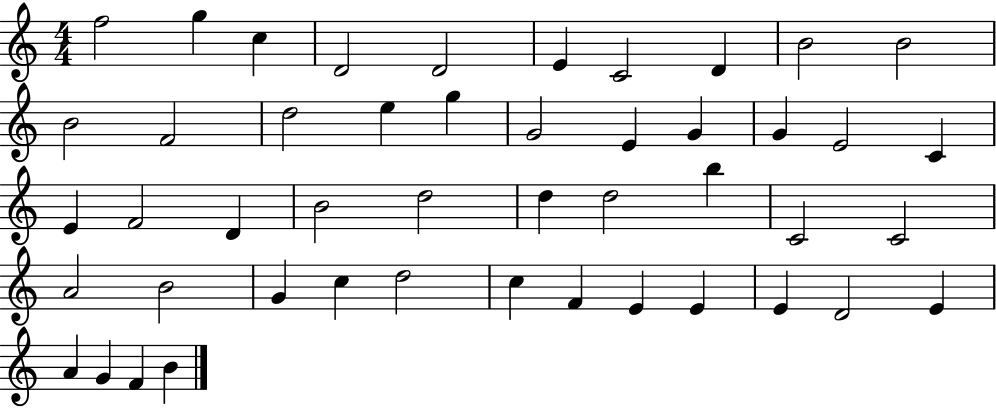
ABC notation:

X:1
T:
M:4/4
L:1/8
K:C
f4 g2 c2 | D4 D4 | E2 C4 D2 | B4 B4 |
B4 F4 | d4 e2 g2 | G4 E2 G2 | G2 E4 C2 |
E2 F4 D2 | B4 d4 | d2 d4 b2 | C4 C4 |
A4 B4 | G2 c2 d4 | c2 F2 E2 E2 | E2 D4 E2 |
A2 G2 F2 B2 |]